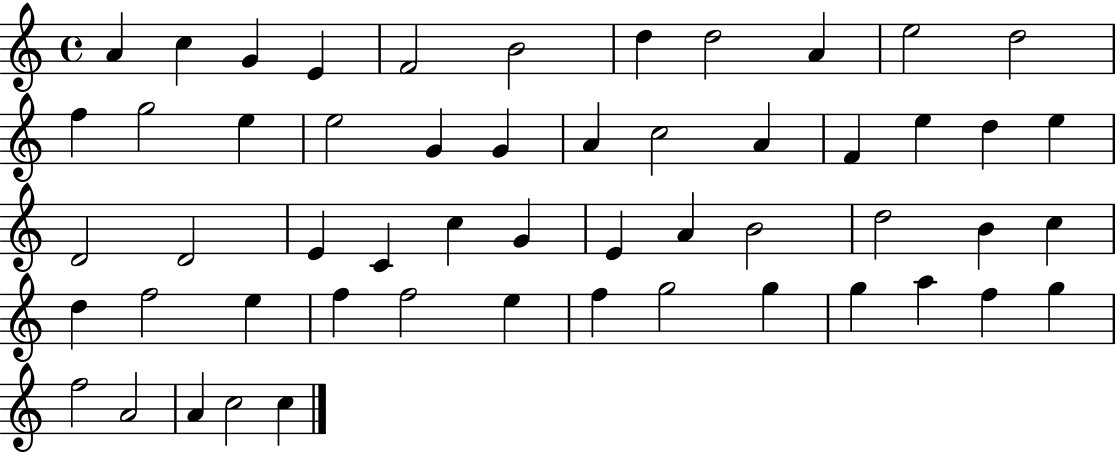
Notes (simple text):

A4/q C5/q G4/q E4/q F4/h B4/h D5/q D5/h A4/q E5/h D5/h F5/q G5/h E5/q E5/h G4/q G4/q A4/q C5/h A4/q F4/q E5/q D5/q E5/q D4/h D4/h E4/q C4/q C5/q G4/q E4/q A4/q B4/h D5/h B4/q C5/q D5/q F5/h E5/q F5/q F5/h E5/q F5/q G5/h G5/q G5/q A5/q F5/q G5/q F5/h A4/h A4/q C5/h C5/q